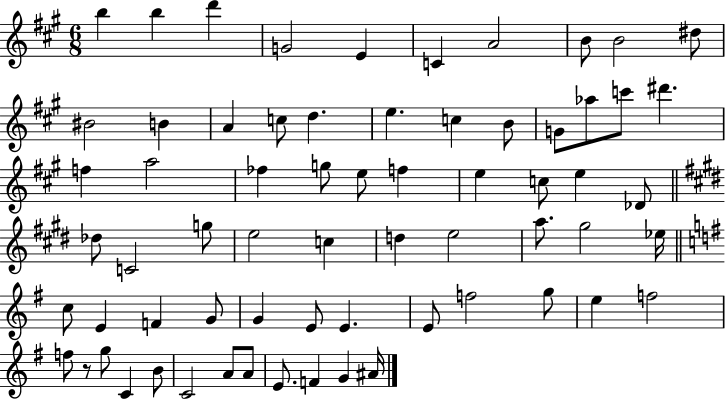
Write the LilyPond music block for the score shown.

{
  \clef treble
  \numericTimeSignature
  \time 6/8
  \key a \major
  b''4 b''4 d'''4 | g'2 e'4 | c'4 a'2 | b'8 b'2 dis''8 | \break bis'2 b'4 | a'4 c''8 d''4. | e''4. c''4 b'8 | g'8 aes''8 c'''8 dis'''4. | \break f''4 a''2 | fes''4 g''8 e''8 f''4 | e''4 c''8 e''4 des'8 | \bar "||" \break \key e \major des''8 c'2 g''8 | e''2 c''4 | d''4 e''2 | a''8. gis''2 ees''16 | \break \bar "||" \break \key g \major c''8 e'4 f'4 g'8 | g'4 e'8 e'4. | e'8 f''2 g''8 | e''4 f''2 | \break f''8 r8 g''8 c'4 b'8 | c'2 a'8 a'8 | e'8. f'4 g'4 ais'16 | \bar "|."
}